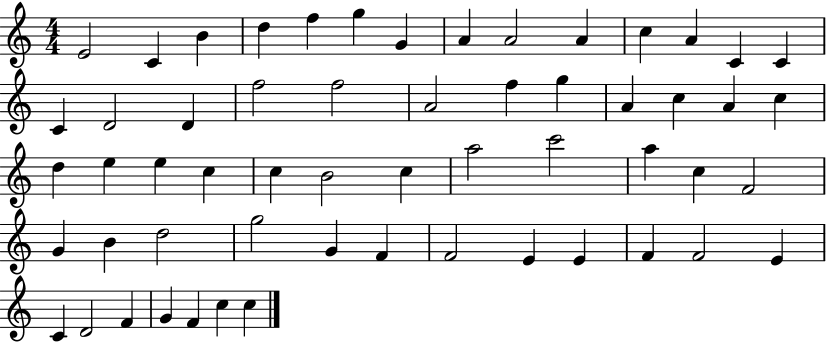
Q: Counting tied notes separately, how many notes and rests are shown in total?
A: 57